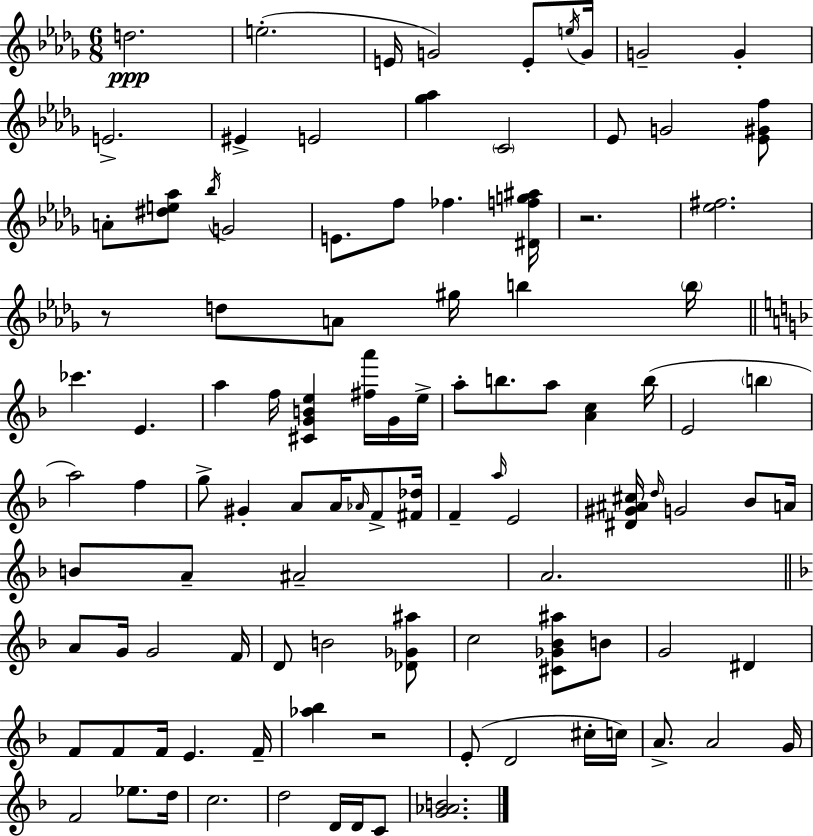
{
  \clef treble
  \numericTimeSignature
  \time 6/8
  \key bes \minor
  d''2.\ppp | e''2.-.( | e'16 g'2) e'8-. \acciaccatura { e''16 } g'16 | g'2-- g'4-. | \break e'2.-> | eis'4-> e'2 | <ges'' aes''>4 \parenthesize c'2 | ees'8 g'2 <ees' gis' f''>8 | \break a'8-. <dis'' e'' aes''>8 \acciaccatura { bes''16 } g'2 | e'8. f''8 fes''4. <dis' f'' g'' ais''>16 | r2. | <ees'' fis''>2. | \break r8 d''8 a'8 gis''16 b''4 \parenthesize b''16 | \bar "||" \break \key d \minor ces'''4. e'4. | a''4 f''16 <cis' g' b' e''>4 <fis'' a'''>16 g'16 e''16-> | a''8-. b''8. a''8 <a' c''>4 b''16( | e'2 \parenthesize b''4 | \break a''2) f''4 | g''8-> gis'4-. a'8 a'16 \grace { aes'16 } f'8-> <fis' des''>16 | f'4-- \grace { a''16 } e'2 | <dis' gis' ais' cis''>16 \grace { d''16 } g'2 bes'8 a'16 | \break b'8 a'8-- ais'2-- | a'2. | \bar "||" \break \key d \minor a'8 g'16 g'2 f'16 | d'8 b'2 <des' ges' ais''>8 | c''2 <cis' ges' bes' ais''>8 b'8 | g'2 dis'4 | \break f'8 f'8 f'16 e'4. f'16-- | <aes'' bes''>4 r2 | e'8-.( d'2 cis''16-. c''16) | a'8.-> a'2 g'16 | \break f'2 ees''8. d''16 | c''2. | d''2 d'16 d'16 c'8 | <g' aes' b'>2. | \break \bar "|."
}